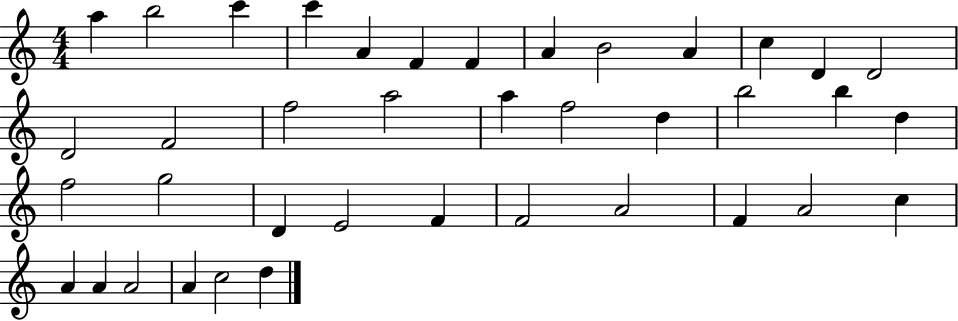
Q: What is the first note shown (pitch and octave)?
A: A5